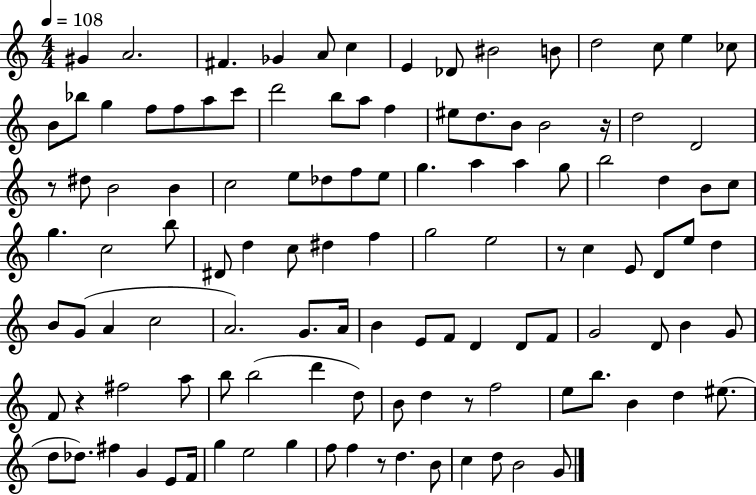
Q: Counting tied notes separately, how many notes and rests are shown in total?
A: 117